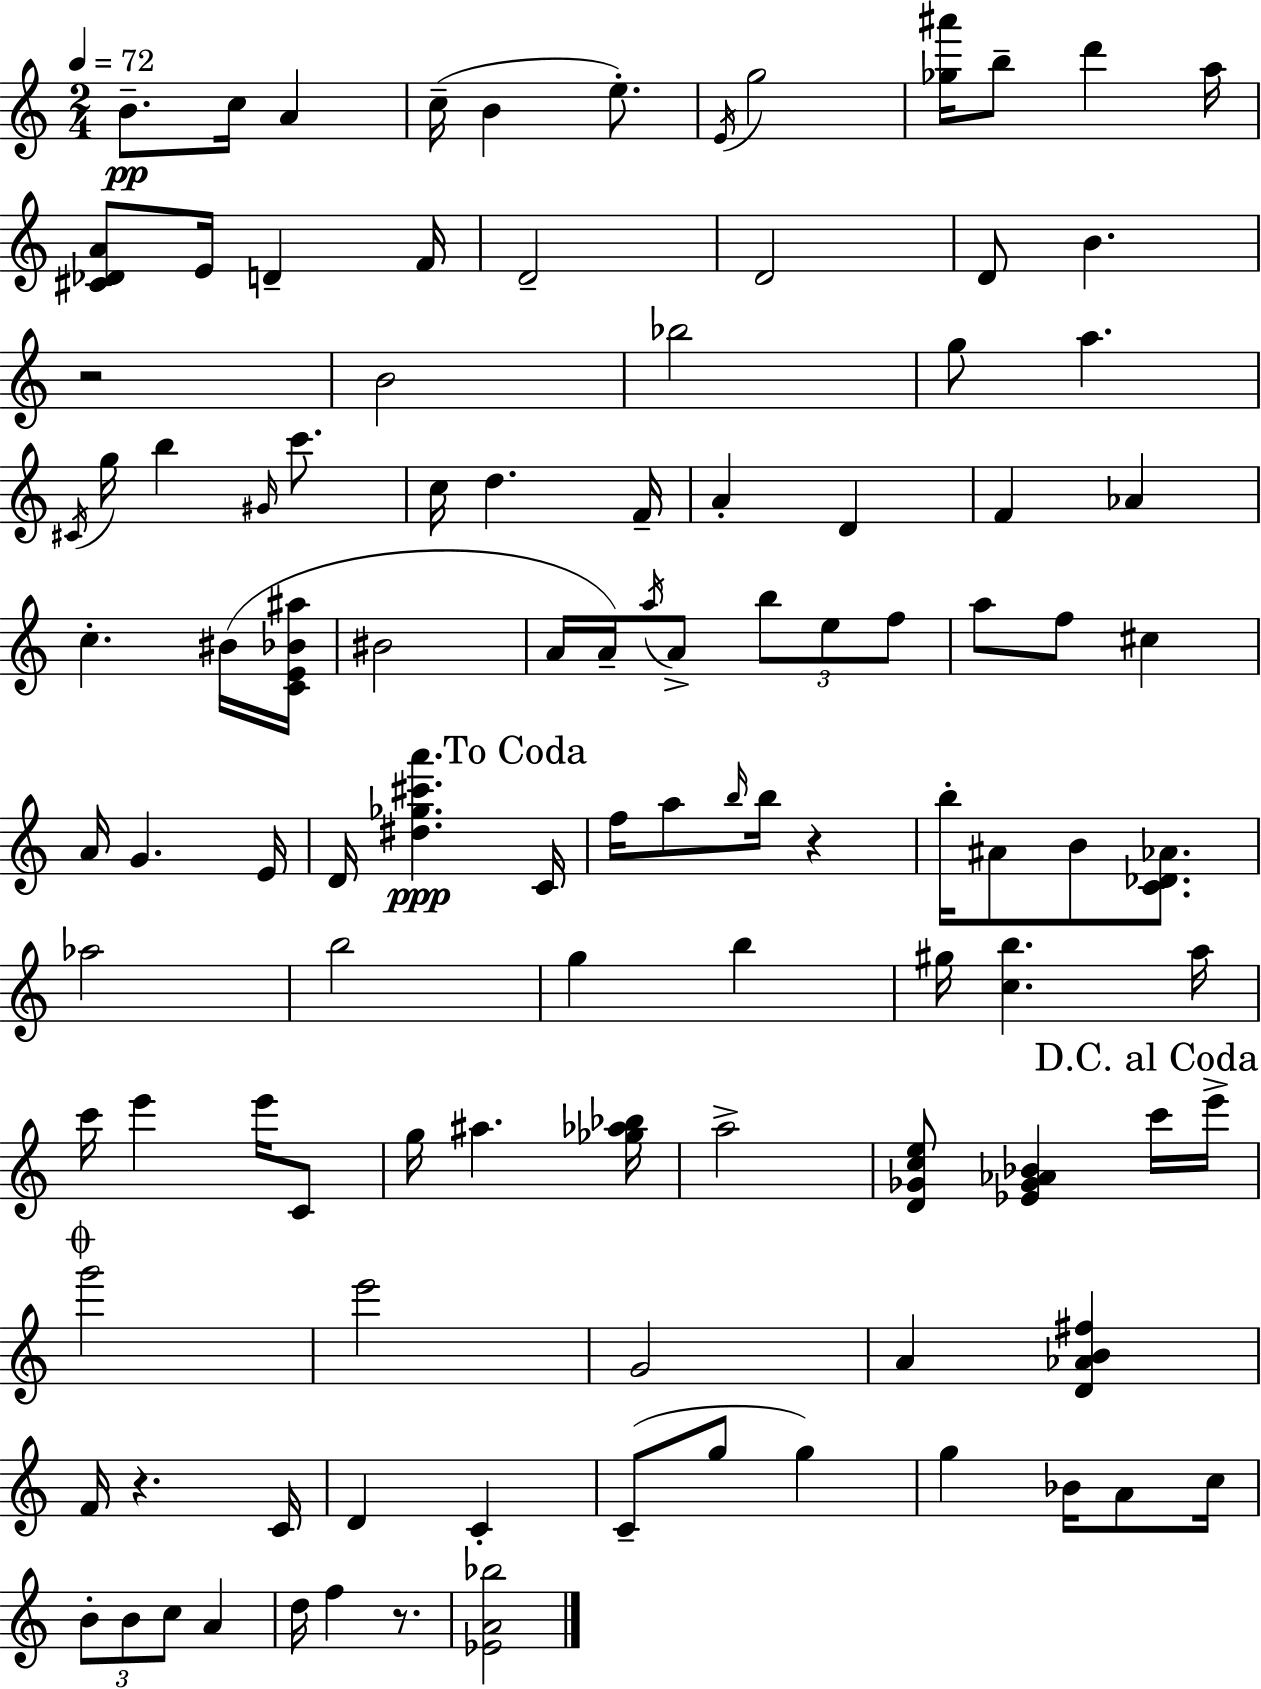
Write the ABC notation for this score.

X:1
T:
M:2/4
L:1/8
Q:1/4=72
K:Am
!pp!!tenuto!B3/2 c/2 A2 | (!tenuto!c/2 B2 .e3/2) | {/E/2} g4 | [_g^a']/2 !tenuto!b d'2 =a/2 |
[^C_DA] E/2 !tenuto!=D2 F/2 | !tenuto!D4 | D4 | D B3 |
z4 | B4 | _b4 | g a3 |
{/^C/2} g/2 b2 {^G/2} =c'3/2 | c/2 d3 !tenuto!F/2 | .A2 D2 | F2 _A2 |
.c3 (^B/2 [CE_B^a]/2 | ^B4 | A/2 !tenuto!A/2) {/a/2} !accent!A (3b e f | a f ^c2 |
A/2 G3 E/2 | D/2 !ppp![^d_g^c'a']3 =C/2 "^To Coda"| f/2 a {b/2} b/2 z2 | .b/2 ^A B [C_D_A]3/2 |
_a4 | b4 | g2 b2 | ^g/2 [cb]3 a/2 |
c'/2 e'2 e'/2 C | g/2 ^a3 [_g_a_b]/2 | !accent!a4 | [D_Gce] [_E_G_A_B]2 c'/2 !accent!=e'/2 "^D.C. al Coda"|
!coda!g'4 | e'4 | G4 | A2 [D_AB^f]2 |
F/2 z3 C/2 | D2 .C2 | (!tenuto!C g g2) | g2 _B/2 A c/2 |
(3.B B c A2 | d/2 f2 z3/2 | [_EA_b]4 |]